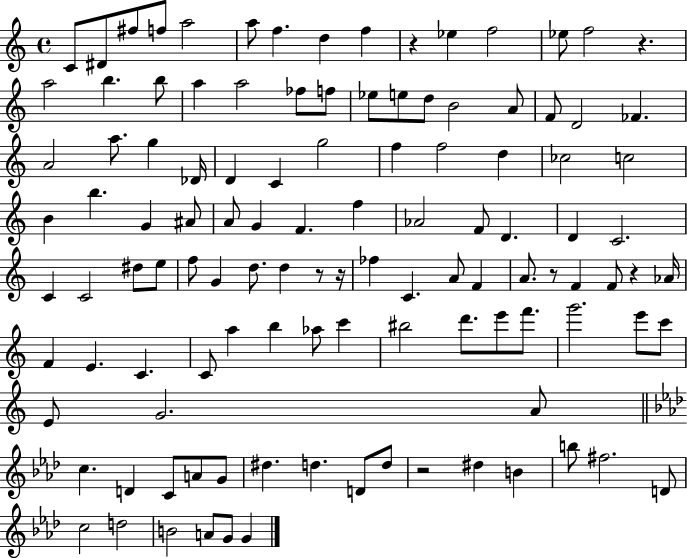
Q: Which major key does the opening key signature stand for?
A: C major